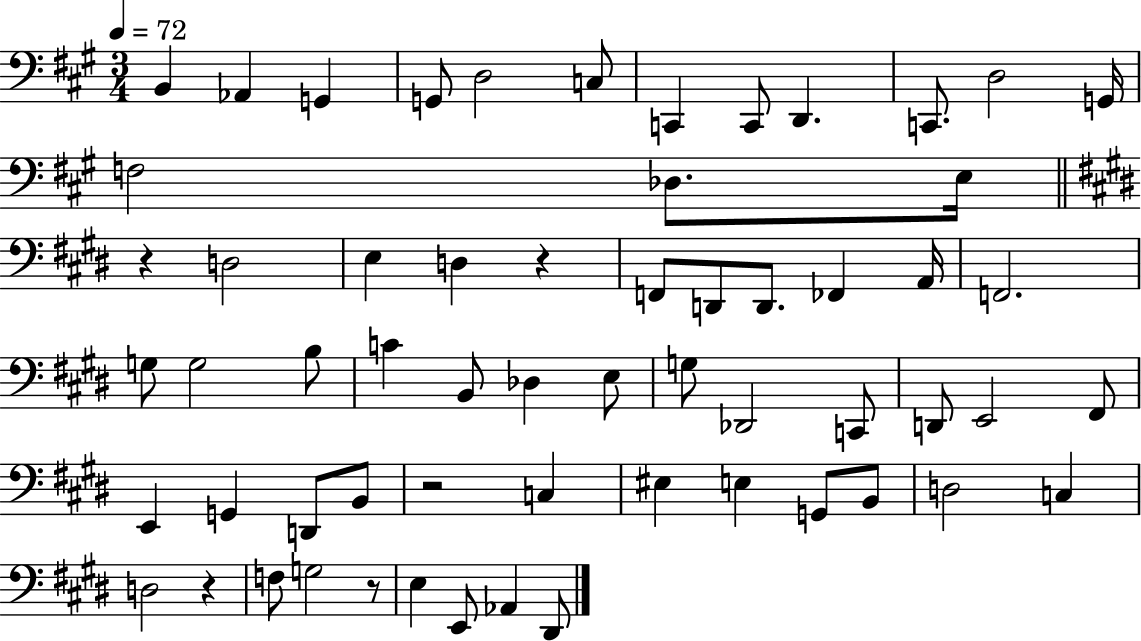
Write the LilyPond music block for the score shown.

{
  \clef bass
  \numericTimeSignature
  \time 3/4
  \key a \major
  \tempo 4 = 72
  b,4 aes,4 g,4 | g,8 d2 c8 | c,4 c,8 d,4. | c,8. d2 g,16 | \break f2 des8. e16 | \bar "||" \break \key e \major r4 d2 | e4 d4 r4 | f,8 d,8 d,8. fes,4 a,16 | f,2. | \break g8 g2 b8 | c'4 b,8 des4 e8 | g8 des,2 c,8 | d,8 e,2 fis,8 | \break e,4 g,4 d,8 b,8 | r2 c4 | eis4 e4 g,8 b,8 | d2 c4 | \break d2 r4 | f8 g2 r8 | e4 e,8 aes,4 dis,8 | \bar "|."
}